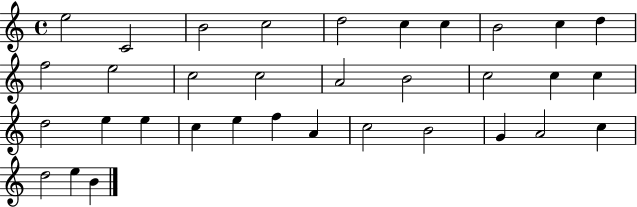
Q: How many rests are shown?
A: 0